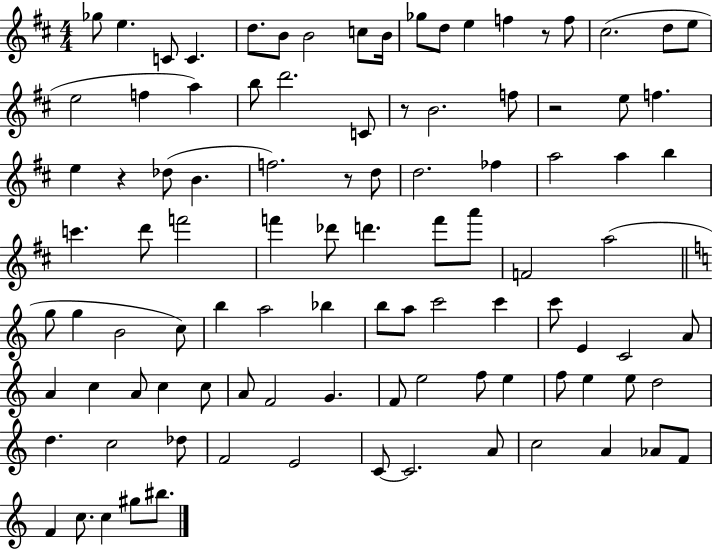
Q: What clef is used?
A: treble